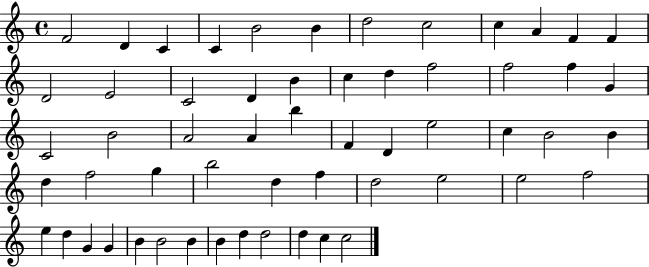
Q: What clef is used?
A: treble